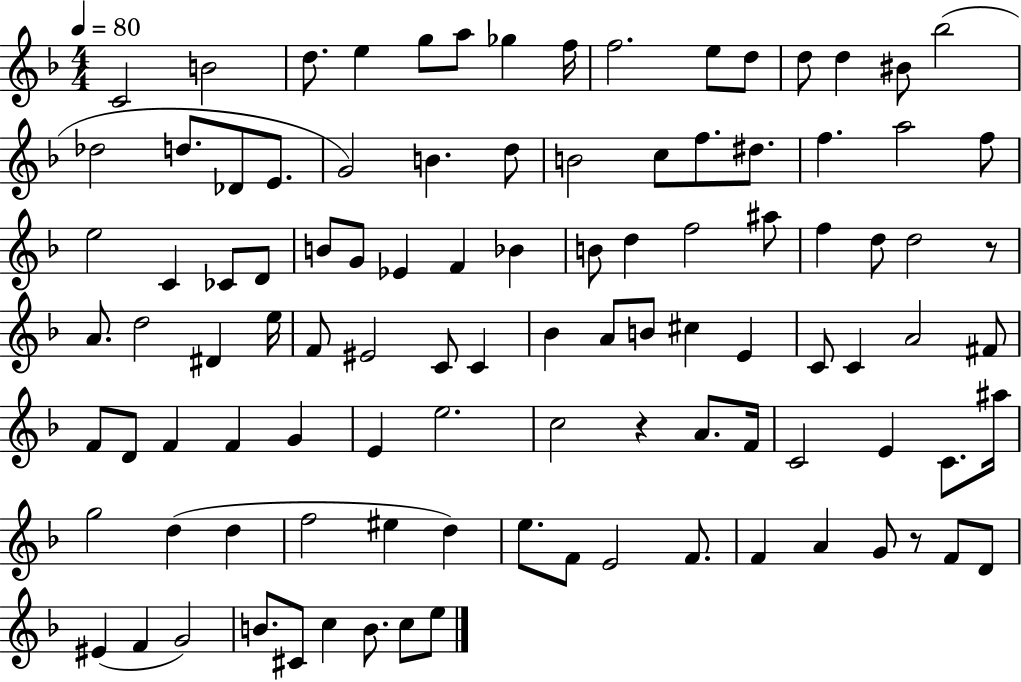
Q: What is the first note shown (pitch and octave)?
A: C4